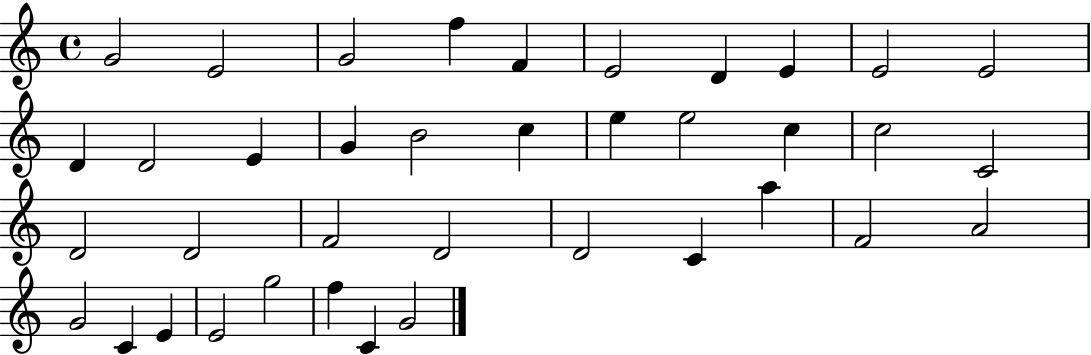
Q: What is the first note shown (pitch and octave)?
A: G4